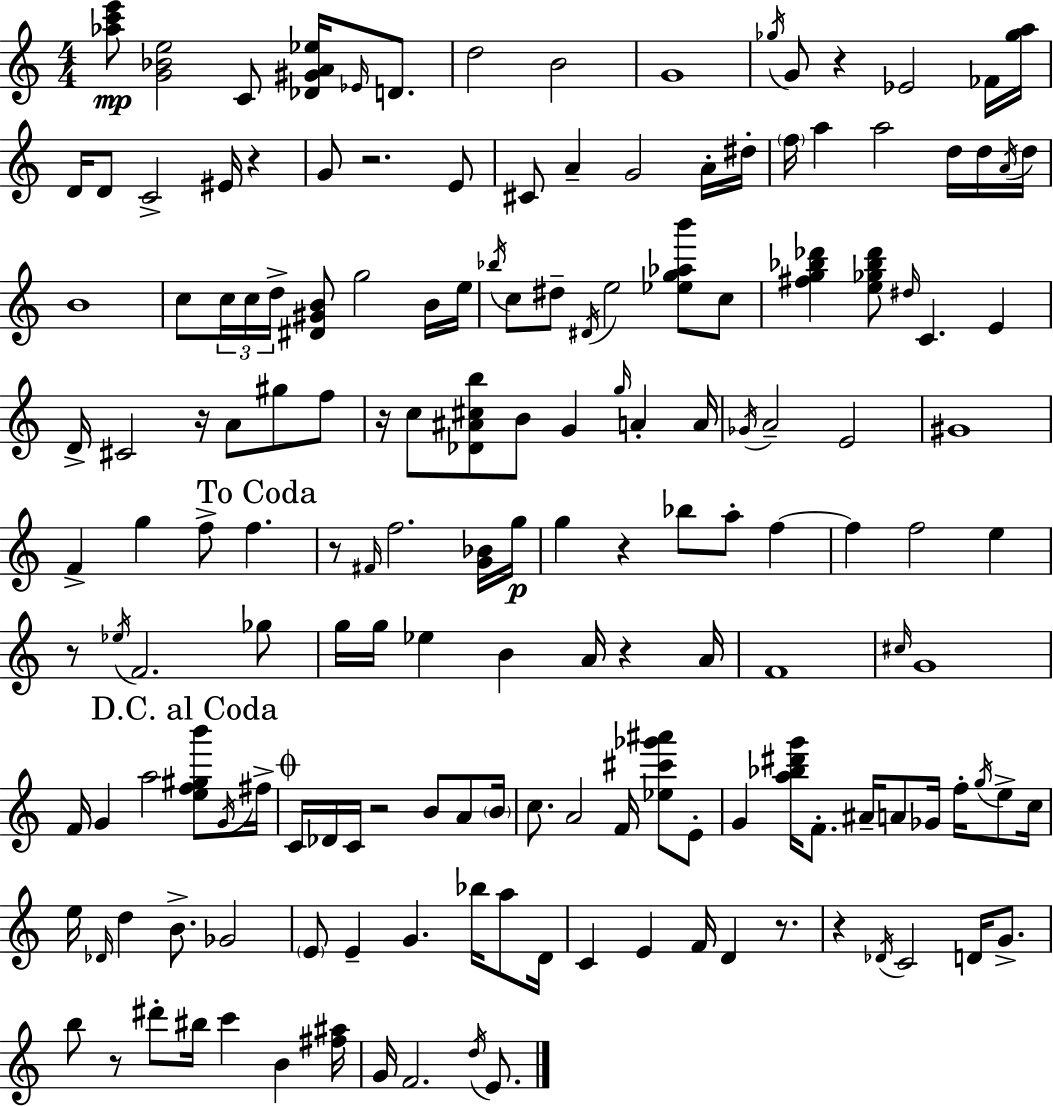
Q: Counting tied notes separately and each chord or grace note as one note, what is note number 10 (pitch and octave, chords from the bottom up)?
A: Gb5